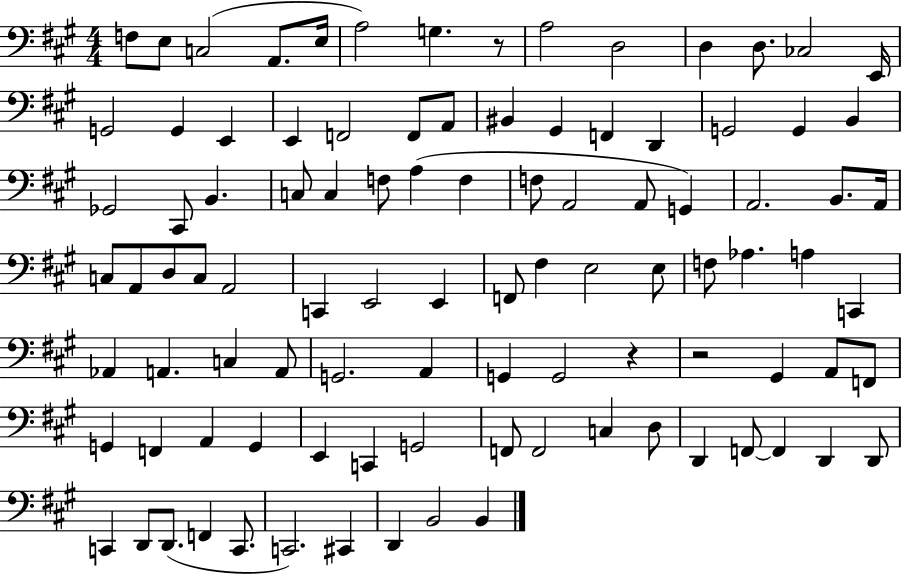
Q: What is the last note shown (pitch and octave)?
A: B2